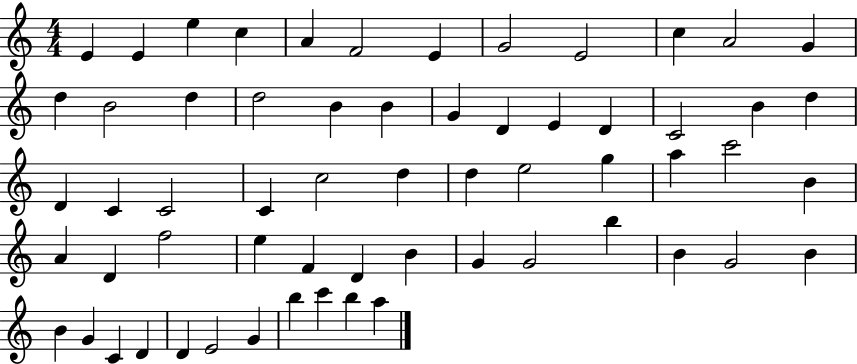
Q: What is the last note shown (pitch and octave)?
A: A5